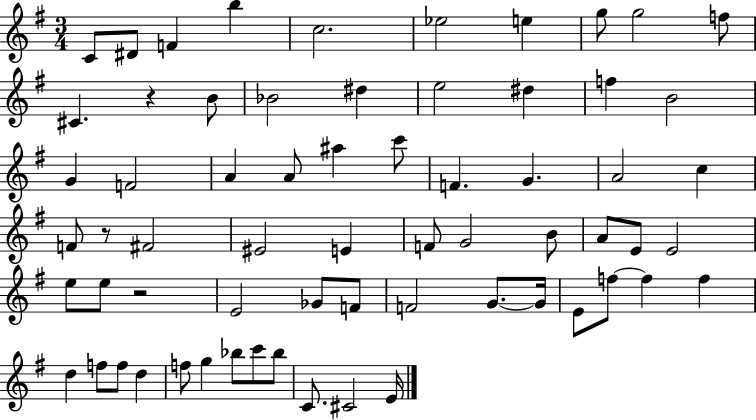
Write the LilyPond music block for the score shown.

{
  \clef treble
  \numericTimeSignature
  \time 3/4
  \key g \major
  c'8 dis'8 f'4 b''4 | c''2. | ees''2 e''4 | g''8 g''2 f''8 | \break cis'4. r4 b'8 | bes'2 dis''4 | e''2 dis''4 | f''4 b'2 | \break g'4 f'2 | a'4 a'8 ais''4 c'''8 | f'4. g'4. | a'2 c''4 | \break f'8 r8 fis'2 | eis'2 e'4 | f'8 g'2 b'8 | a'8 e'8 e'2 | \break e''8 e''8 r2 | e'2 ges'8 f'8 | f'2 g'8.~ g'16 | e'8 f''8~ f''4 f''4 | \break d''4 f''8 f''8 d''4 | f''8 g''4 bes''8 c'''8 bes''8 | c'8. cis'2 e'16 | \bar "|."
}